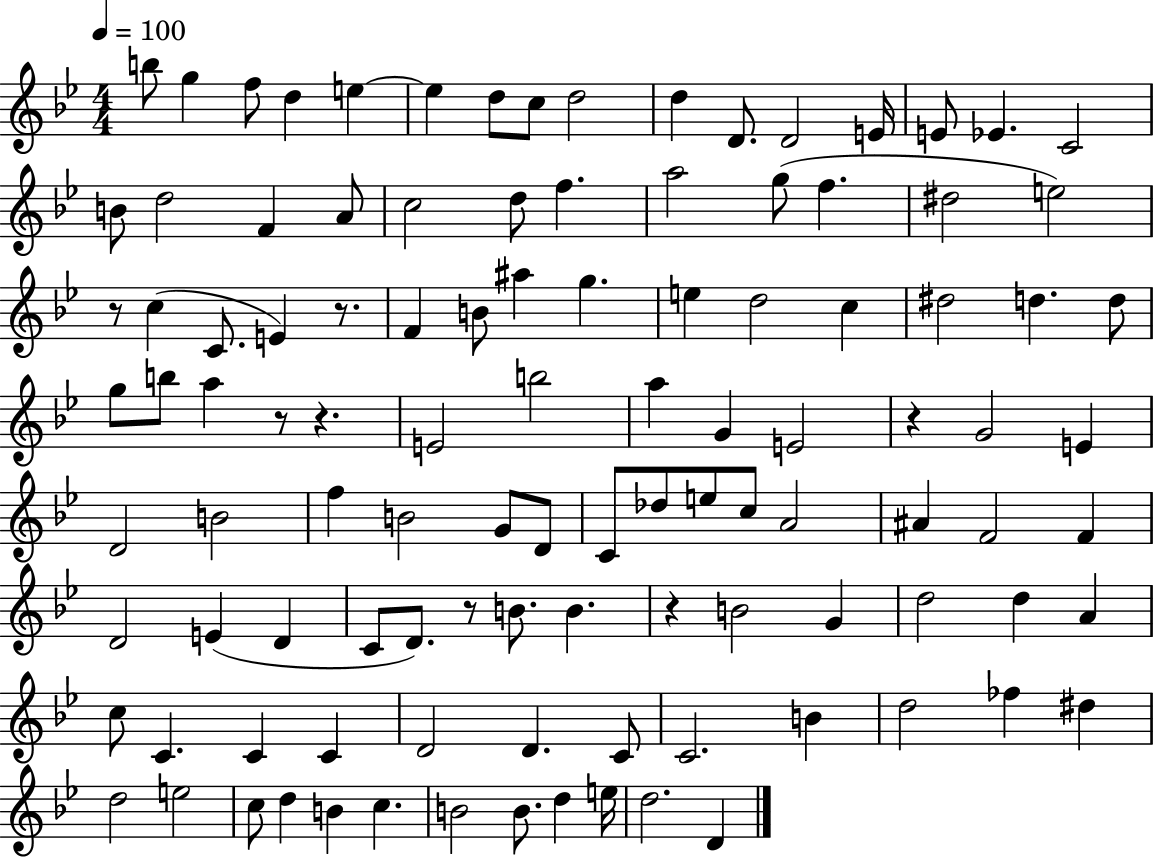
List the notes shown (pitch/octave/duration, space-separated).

B5/e G5/q F5/e D5/q E5/q E5/q D5/e C5/e D5/h D5/q D4/e. D4/h E4/s E4/e Eb4/q. C4/h B4/e D5/h F4/q A4/e C5/h D5/e F5/q. A5/h G5/e F5/q. D#5/h E5/h R/e C5/q C4/e. E4/q R/e. F4/q B4/e A#5/q G5/q. E5/q D5/h C5/q D#5/h D5/q. D5/e G5/e B5/e A5/q R/e R/q. E4/h B5/h A5/q G4/q E4/h R/q G4/h E4/q D4/h B4/h F5/q B4/h G4/e D4/e C4/e Db5/e E5/e C5/e A4/h A#4/q F4/h F4/q D4/h E4/q D4/q C4/e D4/e. R/e B4/e. B4/q. R/q B4/h G4/q D5/h D5/q A4/q C5/e C4/q. C4/q C4/q D4/h D4/q. C4/e C4/h. B4/q D5/h Fb5/q D#5/q D5/h E5/h C5/e D5/q B4/q C5/q. B4/h B4/e. D5/q E5/s D5/h. D4/q